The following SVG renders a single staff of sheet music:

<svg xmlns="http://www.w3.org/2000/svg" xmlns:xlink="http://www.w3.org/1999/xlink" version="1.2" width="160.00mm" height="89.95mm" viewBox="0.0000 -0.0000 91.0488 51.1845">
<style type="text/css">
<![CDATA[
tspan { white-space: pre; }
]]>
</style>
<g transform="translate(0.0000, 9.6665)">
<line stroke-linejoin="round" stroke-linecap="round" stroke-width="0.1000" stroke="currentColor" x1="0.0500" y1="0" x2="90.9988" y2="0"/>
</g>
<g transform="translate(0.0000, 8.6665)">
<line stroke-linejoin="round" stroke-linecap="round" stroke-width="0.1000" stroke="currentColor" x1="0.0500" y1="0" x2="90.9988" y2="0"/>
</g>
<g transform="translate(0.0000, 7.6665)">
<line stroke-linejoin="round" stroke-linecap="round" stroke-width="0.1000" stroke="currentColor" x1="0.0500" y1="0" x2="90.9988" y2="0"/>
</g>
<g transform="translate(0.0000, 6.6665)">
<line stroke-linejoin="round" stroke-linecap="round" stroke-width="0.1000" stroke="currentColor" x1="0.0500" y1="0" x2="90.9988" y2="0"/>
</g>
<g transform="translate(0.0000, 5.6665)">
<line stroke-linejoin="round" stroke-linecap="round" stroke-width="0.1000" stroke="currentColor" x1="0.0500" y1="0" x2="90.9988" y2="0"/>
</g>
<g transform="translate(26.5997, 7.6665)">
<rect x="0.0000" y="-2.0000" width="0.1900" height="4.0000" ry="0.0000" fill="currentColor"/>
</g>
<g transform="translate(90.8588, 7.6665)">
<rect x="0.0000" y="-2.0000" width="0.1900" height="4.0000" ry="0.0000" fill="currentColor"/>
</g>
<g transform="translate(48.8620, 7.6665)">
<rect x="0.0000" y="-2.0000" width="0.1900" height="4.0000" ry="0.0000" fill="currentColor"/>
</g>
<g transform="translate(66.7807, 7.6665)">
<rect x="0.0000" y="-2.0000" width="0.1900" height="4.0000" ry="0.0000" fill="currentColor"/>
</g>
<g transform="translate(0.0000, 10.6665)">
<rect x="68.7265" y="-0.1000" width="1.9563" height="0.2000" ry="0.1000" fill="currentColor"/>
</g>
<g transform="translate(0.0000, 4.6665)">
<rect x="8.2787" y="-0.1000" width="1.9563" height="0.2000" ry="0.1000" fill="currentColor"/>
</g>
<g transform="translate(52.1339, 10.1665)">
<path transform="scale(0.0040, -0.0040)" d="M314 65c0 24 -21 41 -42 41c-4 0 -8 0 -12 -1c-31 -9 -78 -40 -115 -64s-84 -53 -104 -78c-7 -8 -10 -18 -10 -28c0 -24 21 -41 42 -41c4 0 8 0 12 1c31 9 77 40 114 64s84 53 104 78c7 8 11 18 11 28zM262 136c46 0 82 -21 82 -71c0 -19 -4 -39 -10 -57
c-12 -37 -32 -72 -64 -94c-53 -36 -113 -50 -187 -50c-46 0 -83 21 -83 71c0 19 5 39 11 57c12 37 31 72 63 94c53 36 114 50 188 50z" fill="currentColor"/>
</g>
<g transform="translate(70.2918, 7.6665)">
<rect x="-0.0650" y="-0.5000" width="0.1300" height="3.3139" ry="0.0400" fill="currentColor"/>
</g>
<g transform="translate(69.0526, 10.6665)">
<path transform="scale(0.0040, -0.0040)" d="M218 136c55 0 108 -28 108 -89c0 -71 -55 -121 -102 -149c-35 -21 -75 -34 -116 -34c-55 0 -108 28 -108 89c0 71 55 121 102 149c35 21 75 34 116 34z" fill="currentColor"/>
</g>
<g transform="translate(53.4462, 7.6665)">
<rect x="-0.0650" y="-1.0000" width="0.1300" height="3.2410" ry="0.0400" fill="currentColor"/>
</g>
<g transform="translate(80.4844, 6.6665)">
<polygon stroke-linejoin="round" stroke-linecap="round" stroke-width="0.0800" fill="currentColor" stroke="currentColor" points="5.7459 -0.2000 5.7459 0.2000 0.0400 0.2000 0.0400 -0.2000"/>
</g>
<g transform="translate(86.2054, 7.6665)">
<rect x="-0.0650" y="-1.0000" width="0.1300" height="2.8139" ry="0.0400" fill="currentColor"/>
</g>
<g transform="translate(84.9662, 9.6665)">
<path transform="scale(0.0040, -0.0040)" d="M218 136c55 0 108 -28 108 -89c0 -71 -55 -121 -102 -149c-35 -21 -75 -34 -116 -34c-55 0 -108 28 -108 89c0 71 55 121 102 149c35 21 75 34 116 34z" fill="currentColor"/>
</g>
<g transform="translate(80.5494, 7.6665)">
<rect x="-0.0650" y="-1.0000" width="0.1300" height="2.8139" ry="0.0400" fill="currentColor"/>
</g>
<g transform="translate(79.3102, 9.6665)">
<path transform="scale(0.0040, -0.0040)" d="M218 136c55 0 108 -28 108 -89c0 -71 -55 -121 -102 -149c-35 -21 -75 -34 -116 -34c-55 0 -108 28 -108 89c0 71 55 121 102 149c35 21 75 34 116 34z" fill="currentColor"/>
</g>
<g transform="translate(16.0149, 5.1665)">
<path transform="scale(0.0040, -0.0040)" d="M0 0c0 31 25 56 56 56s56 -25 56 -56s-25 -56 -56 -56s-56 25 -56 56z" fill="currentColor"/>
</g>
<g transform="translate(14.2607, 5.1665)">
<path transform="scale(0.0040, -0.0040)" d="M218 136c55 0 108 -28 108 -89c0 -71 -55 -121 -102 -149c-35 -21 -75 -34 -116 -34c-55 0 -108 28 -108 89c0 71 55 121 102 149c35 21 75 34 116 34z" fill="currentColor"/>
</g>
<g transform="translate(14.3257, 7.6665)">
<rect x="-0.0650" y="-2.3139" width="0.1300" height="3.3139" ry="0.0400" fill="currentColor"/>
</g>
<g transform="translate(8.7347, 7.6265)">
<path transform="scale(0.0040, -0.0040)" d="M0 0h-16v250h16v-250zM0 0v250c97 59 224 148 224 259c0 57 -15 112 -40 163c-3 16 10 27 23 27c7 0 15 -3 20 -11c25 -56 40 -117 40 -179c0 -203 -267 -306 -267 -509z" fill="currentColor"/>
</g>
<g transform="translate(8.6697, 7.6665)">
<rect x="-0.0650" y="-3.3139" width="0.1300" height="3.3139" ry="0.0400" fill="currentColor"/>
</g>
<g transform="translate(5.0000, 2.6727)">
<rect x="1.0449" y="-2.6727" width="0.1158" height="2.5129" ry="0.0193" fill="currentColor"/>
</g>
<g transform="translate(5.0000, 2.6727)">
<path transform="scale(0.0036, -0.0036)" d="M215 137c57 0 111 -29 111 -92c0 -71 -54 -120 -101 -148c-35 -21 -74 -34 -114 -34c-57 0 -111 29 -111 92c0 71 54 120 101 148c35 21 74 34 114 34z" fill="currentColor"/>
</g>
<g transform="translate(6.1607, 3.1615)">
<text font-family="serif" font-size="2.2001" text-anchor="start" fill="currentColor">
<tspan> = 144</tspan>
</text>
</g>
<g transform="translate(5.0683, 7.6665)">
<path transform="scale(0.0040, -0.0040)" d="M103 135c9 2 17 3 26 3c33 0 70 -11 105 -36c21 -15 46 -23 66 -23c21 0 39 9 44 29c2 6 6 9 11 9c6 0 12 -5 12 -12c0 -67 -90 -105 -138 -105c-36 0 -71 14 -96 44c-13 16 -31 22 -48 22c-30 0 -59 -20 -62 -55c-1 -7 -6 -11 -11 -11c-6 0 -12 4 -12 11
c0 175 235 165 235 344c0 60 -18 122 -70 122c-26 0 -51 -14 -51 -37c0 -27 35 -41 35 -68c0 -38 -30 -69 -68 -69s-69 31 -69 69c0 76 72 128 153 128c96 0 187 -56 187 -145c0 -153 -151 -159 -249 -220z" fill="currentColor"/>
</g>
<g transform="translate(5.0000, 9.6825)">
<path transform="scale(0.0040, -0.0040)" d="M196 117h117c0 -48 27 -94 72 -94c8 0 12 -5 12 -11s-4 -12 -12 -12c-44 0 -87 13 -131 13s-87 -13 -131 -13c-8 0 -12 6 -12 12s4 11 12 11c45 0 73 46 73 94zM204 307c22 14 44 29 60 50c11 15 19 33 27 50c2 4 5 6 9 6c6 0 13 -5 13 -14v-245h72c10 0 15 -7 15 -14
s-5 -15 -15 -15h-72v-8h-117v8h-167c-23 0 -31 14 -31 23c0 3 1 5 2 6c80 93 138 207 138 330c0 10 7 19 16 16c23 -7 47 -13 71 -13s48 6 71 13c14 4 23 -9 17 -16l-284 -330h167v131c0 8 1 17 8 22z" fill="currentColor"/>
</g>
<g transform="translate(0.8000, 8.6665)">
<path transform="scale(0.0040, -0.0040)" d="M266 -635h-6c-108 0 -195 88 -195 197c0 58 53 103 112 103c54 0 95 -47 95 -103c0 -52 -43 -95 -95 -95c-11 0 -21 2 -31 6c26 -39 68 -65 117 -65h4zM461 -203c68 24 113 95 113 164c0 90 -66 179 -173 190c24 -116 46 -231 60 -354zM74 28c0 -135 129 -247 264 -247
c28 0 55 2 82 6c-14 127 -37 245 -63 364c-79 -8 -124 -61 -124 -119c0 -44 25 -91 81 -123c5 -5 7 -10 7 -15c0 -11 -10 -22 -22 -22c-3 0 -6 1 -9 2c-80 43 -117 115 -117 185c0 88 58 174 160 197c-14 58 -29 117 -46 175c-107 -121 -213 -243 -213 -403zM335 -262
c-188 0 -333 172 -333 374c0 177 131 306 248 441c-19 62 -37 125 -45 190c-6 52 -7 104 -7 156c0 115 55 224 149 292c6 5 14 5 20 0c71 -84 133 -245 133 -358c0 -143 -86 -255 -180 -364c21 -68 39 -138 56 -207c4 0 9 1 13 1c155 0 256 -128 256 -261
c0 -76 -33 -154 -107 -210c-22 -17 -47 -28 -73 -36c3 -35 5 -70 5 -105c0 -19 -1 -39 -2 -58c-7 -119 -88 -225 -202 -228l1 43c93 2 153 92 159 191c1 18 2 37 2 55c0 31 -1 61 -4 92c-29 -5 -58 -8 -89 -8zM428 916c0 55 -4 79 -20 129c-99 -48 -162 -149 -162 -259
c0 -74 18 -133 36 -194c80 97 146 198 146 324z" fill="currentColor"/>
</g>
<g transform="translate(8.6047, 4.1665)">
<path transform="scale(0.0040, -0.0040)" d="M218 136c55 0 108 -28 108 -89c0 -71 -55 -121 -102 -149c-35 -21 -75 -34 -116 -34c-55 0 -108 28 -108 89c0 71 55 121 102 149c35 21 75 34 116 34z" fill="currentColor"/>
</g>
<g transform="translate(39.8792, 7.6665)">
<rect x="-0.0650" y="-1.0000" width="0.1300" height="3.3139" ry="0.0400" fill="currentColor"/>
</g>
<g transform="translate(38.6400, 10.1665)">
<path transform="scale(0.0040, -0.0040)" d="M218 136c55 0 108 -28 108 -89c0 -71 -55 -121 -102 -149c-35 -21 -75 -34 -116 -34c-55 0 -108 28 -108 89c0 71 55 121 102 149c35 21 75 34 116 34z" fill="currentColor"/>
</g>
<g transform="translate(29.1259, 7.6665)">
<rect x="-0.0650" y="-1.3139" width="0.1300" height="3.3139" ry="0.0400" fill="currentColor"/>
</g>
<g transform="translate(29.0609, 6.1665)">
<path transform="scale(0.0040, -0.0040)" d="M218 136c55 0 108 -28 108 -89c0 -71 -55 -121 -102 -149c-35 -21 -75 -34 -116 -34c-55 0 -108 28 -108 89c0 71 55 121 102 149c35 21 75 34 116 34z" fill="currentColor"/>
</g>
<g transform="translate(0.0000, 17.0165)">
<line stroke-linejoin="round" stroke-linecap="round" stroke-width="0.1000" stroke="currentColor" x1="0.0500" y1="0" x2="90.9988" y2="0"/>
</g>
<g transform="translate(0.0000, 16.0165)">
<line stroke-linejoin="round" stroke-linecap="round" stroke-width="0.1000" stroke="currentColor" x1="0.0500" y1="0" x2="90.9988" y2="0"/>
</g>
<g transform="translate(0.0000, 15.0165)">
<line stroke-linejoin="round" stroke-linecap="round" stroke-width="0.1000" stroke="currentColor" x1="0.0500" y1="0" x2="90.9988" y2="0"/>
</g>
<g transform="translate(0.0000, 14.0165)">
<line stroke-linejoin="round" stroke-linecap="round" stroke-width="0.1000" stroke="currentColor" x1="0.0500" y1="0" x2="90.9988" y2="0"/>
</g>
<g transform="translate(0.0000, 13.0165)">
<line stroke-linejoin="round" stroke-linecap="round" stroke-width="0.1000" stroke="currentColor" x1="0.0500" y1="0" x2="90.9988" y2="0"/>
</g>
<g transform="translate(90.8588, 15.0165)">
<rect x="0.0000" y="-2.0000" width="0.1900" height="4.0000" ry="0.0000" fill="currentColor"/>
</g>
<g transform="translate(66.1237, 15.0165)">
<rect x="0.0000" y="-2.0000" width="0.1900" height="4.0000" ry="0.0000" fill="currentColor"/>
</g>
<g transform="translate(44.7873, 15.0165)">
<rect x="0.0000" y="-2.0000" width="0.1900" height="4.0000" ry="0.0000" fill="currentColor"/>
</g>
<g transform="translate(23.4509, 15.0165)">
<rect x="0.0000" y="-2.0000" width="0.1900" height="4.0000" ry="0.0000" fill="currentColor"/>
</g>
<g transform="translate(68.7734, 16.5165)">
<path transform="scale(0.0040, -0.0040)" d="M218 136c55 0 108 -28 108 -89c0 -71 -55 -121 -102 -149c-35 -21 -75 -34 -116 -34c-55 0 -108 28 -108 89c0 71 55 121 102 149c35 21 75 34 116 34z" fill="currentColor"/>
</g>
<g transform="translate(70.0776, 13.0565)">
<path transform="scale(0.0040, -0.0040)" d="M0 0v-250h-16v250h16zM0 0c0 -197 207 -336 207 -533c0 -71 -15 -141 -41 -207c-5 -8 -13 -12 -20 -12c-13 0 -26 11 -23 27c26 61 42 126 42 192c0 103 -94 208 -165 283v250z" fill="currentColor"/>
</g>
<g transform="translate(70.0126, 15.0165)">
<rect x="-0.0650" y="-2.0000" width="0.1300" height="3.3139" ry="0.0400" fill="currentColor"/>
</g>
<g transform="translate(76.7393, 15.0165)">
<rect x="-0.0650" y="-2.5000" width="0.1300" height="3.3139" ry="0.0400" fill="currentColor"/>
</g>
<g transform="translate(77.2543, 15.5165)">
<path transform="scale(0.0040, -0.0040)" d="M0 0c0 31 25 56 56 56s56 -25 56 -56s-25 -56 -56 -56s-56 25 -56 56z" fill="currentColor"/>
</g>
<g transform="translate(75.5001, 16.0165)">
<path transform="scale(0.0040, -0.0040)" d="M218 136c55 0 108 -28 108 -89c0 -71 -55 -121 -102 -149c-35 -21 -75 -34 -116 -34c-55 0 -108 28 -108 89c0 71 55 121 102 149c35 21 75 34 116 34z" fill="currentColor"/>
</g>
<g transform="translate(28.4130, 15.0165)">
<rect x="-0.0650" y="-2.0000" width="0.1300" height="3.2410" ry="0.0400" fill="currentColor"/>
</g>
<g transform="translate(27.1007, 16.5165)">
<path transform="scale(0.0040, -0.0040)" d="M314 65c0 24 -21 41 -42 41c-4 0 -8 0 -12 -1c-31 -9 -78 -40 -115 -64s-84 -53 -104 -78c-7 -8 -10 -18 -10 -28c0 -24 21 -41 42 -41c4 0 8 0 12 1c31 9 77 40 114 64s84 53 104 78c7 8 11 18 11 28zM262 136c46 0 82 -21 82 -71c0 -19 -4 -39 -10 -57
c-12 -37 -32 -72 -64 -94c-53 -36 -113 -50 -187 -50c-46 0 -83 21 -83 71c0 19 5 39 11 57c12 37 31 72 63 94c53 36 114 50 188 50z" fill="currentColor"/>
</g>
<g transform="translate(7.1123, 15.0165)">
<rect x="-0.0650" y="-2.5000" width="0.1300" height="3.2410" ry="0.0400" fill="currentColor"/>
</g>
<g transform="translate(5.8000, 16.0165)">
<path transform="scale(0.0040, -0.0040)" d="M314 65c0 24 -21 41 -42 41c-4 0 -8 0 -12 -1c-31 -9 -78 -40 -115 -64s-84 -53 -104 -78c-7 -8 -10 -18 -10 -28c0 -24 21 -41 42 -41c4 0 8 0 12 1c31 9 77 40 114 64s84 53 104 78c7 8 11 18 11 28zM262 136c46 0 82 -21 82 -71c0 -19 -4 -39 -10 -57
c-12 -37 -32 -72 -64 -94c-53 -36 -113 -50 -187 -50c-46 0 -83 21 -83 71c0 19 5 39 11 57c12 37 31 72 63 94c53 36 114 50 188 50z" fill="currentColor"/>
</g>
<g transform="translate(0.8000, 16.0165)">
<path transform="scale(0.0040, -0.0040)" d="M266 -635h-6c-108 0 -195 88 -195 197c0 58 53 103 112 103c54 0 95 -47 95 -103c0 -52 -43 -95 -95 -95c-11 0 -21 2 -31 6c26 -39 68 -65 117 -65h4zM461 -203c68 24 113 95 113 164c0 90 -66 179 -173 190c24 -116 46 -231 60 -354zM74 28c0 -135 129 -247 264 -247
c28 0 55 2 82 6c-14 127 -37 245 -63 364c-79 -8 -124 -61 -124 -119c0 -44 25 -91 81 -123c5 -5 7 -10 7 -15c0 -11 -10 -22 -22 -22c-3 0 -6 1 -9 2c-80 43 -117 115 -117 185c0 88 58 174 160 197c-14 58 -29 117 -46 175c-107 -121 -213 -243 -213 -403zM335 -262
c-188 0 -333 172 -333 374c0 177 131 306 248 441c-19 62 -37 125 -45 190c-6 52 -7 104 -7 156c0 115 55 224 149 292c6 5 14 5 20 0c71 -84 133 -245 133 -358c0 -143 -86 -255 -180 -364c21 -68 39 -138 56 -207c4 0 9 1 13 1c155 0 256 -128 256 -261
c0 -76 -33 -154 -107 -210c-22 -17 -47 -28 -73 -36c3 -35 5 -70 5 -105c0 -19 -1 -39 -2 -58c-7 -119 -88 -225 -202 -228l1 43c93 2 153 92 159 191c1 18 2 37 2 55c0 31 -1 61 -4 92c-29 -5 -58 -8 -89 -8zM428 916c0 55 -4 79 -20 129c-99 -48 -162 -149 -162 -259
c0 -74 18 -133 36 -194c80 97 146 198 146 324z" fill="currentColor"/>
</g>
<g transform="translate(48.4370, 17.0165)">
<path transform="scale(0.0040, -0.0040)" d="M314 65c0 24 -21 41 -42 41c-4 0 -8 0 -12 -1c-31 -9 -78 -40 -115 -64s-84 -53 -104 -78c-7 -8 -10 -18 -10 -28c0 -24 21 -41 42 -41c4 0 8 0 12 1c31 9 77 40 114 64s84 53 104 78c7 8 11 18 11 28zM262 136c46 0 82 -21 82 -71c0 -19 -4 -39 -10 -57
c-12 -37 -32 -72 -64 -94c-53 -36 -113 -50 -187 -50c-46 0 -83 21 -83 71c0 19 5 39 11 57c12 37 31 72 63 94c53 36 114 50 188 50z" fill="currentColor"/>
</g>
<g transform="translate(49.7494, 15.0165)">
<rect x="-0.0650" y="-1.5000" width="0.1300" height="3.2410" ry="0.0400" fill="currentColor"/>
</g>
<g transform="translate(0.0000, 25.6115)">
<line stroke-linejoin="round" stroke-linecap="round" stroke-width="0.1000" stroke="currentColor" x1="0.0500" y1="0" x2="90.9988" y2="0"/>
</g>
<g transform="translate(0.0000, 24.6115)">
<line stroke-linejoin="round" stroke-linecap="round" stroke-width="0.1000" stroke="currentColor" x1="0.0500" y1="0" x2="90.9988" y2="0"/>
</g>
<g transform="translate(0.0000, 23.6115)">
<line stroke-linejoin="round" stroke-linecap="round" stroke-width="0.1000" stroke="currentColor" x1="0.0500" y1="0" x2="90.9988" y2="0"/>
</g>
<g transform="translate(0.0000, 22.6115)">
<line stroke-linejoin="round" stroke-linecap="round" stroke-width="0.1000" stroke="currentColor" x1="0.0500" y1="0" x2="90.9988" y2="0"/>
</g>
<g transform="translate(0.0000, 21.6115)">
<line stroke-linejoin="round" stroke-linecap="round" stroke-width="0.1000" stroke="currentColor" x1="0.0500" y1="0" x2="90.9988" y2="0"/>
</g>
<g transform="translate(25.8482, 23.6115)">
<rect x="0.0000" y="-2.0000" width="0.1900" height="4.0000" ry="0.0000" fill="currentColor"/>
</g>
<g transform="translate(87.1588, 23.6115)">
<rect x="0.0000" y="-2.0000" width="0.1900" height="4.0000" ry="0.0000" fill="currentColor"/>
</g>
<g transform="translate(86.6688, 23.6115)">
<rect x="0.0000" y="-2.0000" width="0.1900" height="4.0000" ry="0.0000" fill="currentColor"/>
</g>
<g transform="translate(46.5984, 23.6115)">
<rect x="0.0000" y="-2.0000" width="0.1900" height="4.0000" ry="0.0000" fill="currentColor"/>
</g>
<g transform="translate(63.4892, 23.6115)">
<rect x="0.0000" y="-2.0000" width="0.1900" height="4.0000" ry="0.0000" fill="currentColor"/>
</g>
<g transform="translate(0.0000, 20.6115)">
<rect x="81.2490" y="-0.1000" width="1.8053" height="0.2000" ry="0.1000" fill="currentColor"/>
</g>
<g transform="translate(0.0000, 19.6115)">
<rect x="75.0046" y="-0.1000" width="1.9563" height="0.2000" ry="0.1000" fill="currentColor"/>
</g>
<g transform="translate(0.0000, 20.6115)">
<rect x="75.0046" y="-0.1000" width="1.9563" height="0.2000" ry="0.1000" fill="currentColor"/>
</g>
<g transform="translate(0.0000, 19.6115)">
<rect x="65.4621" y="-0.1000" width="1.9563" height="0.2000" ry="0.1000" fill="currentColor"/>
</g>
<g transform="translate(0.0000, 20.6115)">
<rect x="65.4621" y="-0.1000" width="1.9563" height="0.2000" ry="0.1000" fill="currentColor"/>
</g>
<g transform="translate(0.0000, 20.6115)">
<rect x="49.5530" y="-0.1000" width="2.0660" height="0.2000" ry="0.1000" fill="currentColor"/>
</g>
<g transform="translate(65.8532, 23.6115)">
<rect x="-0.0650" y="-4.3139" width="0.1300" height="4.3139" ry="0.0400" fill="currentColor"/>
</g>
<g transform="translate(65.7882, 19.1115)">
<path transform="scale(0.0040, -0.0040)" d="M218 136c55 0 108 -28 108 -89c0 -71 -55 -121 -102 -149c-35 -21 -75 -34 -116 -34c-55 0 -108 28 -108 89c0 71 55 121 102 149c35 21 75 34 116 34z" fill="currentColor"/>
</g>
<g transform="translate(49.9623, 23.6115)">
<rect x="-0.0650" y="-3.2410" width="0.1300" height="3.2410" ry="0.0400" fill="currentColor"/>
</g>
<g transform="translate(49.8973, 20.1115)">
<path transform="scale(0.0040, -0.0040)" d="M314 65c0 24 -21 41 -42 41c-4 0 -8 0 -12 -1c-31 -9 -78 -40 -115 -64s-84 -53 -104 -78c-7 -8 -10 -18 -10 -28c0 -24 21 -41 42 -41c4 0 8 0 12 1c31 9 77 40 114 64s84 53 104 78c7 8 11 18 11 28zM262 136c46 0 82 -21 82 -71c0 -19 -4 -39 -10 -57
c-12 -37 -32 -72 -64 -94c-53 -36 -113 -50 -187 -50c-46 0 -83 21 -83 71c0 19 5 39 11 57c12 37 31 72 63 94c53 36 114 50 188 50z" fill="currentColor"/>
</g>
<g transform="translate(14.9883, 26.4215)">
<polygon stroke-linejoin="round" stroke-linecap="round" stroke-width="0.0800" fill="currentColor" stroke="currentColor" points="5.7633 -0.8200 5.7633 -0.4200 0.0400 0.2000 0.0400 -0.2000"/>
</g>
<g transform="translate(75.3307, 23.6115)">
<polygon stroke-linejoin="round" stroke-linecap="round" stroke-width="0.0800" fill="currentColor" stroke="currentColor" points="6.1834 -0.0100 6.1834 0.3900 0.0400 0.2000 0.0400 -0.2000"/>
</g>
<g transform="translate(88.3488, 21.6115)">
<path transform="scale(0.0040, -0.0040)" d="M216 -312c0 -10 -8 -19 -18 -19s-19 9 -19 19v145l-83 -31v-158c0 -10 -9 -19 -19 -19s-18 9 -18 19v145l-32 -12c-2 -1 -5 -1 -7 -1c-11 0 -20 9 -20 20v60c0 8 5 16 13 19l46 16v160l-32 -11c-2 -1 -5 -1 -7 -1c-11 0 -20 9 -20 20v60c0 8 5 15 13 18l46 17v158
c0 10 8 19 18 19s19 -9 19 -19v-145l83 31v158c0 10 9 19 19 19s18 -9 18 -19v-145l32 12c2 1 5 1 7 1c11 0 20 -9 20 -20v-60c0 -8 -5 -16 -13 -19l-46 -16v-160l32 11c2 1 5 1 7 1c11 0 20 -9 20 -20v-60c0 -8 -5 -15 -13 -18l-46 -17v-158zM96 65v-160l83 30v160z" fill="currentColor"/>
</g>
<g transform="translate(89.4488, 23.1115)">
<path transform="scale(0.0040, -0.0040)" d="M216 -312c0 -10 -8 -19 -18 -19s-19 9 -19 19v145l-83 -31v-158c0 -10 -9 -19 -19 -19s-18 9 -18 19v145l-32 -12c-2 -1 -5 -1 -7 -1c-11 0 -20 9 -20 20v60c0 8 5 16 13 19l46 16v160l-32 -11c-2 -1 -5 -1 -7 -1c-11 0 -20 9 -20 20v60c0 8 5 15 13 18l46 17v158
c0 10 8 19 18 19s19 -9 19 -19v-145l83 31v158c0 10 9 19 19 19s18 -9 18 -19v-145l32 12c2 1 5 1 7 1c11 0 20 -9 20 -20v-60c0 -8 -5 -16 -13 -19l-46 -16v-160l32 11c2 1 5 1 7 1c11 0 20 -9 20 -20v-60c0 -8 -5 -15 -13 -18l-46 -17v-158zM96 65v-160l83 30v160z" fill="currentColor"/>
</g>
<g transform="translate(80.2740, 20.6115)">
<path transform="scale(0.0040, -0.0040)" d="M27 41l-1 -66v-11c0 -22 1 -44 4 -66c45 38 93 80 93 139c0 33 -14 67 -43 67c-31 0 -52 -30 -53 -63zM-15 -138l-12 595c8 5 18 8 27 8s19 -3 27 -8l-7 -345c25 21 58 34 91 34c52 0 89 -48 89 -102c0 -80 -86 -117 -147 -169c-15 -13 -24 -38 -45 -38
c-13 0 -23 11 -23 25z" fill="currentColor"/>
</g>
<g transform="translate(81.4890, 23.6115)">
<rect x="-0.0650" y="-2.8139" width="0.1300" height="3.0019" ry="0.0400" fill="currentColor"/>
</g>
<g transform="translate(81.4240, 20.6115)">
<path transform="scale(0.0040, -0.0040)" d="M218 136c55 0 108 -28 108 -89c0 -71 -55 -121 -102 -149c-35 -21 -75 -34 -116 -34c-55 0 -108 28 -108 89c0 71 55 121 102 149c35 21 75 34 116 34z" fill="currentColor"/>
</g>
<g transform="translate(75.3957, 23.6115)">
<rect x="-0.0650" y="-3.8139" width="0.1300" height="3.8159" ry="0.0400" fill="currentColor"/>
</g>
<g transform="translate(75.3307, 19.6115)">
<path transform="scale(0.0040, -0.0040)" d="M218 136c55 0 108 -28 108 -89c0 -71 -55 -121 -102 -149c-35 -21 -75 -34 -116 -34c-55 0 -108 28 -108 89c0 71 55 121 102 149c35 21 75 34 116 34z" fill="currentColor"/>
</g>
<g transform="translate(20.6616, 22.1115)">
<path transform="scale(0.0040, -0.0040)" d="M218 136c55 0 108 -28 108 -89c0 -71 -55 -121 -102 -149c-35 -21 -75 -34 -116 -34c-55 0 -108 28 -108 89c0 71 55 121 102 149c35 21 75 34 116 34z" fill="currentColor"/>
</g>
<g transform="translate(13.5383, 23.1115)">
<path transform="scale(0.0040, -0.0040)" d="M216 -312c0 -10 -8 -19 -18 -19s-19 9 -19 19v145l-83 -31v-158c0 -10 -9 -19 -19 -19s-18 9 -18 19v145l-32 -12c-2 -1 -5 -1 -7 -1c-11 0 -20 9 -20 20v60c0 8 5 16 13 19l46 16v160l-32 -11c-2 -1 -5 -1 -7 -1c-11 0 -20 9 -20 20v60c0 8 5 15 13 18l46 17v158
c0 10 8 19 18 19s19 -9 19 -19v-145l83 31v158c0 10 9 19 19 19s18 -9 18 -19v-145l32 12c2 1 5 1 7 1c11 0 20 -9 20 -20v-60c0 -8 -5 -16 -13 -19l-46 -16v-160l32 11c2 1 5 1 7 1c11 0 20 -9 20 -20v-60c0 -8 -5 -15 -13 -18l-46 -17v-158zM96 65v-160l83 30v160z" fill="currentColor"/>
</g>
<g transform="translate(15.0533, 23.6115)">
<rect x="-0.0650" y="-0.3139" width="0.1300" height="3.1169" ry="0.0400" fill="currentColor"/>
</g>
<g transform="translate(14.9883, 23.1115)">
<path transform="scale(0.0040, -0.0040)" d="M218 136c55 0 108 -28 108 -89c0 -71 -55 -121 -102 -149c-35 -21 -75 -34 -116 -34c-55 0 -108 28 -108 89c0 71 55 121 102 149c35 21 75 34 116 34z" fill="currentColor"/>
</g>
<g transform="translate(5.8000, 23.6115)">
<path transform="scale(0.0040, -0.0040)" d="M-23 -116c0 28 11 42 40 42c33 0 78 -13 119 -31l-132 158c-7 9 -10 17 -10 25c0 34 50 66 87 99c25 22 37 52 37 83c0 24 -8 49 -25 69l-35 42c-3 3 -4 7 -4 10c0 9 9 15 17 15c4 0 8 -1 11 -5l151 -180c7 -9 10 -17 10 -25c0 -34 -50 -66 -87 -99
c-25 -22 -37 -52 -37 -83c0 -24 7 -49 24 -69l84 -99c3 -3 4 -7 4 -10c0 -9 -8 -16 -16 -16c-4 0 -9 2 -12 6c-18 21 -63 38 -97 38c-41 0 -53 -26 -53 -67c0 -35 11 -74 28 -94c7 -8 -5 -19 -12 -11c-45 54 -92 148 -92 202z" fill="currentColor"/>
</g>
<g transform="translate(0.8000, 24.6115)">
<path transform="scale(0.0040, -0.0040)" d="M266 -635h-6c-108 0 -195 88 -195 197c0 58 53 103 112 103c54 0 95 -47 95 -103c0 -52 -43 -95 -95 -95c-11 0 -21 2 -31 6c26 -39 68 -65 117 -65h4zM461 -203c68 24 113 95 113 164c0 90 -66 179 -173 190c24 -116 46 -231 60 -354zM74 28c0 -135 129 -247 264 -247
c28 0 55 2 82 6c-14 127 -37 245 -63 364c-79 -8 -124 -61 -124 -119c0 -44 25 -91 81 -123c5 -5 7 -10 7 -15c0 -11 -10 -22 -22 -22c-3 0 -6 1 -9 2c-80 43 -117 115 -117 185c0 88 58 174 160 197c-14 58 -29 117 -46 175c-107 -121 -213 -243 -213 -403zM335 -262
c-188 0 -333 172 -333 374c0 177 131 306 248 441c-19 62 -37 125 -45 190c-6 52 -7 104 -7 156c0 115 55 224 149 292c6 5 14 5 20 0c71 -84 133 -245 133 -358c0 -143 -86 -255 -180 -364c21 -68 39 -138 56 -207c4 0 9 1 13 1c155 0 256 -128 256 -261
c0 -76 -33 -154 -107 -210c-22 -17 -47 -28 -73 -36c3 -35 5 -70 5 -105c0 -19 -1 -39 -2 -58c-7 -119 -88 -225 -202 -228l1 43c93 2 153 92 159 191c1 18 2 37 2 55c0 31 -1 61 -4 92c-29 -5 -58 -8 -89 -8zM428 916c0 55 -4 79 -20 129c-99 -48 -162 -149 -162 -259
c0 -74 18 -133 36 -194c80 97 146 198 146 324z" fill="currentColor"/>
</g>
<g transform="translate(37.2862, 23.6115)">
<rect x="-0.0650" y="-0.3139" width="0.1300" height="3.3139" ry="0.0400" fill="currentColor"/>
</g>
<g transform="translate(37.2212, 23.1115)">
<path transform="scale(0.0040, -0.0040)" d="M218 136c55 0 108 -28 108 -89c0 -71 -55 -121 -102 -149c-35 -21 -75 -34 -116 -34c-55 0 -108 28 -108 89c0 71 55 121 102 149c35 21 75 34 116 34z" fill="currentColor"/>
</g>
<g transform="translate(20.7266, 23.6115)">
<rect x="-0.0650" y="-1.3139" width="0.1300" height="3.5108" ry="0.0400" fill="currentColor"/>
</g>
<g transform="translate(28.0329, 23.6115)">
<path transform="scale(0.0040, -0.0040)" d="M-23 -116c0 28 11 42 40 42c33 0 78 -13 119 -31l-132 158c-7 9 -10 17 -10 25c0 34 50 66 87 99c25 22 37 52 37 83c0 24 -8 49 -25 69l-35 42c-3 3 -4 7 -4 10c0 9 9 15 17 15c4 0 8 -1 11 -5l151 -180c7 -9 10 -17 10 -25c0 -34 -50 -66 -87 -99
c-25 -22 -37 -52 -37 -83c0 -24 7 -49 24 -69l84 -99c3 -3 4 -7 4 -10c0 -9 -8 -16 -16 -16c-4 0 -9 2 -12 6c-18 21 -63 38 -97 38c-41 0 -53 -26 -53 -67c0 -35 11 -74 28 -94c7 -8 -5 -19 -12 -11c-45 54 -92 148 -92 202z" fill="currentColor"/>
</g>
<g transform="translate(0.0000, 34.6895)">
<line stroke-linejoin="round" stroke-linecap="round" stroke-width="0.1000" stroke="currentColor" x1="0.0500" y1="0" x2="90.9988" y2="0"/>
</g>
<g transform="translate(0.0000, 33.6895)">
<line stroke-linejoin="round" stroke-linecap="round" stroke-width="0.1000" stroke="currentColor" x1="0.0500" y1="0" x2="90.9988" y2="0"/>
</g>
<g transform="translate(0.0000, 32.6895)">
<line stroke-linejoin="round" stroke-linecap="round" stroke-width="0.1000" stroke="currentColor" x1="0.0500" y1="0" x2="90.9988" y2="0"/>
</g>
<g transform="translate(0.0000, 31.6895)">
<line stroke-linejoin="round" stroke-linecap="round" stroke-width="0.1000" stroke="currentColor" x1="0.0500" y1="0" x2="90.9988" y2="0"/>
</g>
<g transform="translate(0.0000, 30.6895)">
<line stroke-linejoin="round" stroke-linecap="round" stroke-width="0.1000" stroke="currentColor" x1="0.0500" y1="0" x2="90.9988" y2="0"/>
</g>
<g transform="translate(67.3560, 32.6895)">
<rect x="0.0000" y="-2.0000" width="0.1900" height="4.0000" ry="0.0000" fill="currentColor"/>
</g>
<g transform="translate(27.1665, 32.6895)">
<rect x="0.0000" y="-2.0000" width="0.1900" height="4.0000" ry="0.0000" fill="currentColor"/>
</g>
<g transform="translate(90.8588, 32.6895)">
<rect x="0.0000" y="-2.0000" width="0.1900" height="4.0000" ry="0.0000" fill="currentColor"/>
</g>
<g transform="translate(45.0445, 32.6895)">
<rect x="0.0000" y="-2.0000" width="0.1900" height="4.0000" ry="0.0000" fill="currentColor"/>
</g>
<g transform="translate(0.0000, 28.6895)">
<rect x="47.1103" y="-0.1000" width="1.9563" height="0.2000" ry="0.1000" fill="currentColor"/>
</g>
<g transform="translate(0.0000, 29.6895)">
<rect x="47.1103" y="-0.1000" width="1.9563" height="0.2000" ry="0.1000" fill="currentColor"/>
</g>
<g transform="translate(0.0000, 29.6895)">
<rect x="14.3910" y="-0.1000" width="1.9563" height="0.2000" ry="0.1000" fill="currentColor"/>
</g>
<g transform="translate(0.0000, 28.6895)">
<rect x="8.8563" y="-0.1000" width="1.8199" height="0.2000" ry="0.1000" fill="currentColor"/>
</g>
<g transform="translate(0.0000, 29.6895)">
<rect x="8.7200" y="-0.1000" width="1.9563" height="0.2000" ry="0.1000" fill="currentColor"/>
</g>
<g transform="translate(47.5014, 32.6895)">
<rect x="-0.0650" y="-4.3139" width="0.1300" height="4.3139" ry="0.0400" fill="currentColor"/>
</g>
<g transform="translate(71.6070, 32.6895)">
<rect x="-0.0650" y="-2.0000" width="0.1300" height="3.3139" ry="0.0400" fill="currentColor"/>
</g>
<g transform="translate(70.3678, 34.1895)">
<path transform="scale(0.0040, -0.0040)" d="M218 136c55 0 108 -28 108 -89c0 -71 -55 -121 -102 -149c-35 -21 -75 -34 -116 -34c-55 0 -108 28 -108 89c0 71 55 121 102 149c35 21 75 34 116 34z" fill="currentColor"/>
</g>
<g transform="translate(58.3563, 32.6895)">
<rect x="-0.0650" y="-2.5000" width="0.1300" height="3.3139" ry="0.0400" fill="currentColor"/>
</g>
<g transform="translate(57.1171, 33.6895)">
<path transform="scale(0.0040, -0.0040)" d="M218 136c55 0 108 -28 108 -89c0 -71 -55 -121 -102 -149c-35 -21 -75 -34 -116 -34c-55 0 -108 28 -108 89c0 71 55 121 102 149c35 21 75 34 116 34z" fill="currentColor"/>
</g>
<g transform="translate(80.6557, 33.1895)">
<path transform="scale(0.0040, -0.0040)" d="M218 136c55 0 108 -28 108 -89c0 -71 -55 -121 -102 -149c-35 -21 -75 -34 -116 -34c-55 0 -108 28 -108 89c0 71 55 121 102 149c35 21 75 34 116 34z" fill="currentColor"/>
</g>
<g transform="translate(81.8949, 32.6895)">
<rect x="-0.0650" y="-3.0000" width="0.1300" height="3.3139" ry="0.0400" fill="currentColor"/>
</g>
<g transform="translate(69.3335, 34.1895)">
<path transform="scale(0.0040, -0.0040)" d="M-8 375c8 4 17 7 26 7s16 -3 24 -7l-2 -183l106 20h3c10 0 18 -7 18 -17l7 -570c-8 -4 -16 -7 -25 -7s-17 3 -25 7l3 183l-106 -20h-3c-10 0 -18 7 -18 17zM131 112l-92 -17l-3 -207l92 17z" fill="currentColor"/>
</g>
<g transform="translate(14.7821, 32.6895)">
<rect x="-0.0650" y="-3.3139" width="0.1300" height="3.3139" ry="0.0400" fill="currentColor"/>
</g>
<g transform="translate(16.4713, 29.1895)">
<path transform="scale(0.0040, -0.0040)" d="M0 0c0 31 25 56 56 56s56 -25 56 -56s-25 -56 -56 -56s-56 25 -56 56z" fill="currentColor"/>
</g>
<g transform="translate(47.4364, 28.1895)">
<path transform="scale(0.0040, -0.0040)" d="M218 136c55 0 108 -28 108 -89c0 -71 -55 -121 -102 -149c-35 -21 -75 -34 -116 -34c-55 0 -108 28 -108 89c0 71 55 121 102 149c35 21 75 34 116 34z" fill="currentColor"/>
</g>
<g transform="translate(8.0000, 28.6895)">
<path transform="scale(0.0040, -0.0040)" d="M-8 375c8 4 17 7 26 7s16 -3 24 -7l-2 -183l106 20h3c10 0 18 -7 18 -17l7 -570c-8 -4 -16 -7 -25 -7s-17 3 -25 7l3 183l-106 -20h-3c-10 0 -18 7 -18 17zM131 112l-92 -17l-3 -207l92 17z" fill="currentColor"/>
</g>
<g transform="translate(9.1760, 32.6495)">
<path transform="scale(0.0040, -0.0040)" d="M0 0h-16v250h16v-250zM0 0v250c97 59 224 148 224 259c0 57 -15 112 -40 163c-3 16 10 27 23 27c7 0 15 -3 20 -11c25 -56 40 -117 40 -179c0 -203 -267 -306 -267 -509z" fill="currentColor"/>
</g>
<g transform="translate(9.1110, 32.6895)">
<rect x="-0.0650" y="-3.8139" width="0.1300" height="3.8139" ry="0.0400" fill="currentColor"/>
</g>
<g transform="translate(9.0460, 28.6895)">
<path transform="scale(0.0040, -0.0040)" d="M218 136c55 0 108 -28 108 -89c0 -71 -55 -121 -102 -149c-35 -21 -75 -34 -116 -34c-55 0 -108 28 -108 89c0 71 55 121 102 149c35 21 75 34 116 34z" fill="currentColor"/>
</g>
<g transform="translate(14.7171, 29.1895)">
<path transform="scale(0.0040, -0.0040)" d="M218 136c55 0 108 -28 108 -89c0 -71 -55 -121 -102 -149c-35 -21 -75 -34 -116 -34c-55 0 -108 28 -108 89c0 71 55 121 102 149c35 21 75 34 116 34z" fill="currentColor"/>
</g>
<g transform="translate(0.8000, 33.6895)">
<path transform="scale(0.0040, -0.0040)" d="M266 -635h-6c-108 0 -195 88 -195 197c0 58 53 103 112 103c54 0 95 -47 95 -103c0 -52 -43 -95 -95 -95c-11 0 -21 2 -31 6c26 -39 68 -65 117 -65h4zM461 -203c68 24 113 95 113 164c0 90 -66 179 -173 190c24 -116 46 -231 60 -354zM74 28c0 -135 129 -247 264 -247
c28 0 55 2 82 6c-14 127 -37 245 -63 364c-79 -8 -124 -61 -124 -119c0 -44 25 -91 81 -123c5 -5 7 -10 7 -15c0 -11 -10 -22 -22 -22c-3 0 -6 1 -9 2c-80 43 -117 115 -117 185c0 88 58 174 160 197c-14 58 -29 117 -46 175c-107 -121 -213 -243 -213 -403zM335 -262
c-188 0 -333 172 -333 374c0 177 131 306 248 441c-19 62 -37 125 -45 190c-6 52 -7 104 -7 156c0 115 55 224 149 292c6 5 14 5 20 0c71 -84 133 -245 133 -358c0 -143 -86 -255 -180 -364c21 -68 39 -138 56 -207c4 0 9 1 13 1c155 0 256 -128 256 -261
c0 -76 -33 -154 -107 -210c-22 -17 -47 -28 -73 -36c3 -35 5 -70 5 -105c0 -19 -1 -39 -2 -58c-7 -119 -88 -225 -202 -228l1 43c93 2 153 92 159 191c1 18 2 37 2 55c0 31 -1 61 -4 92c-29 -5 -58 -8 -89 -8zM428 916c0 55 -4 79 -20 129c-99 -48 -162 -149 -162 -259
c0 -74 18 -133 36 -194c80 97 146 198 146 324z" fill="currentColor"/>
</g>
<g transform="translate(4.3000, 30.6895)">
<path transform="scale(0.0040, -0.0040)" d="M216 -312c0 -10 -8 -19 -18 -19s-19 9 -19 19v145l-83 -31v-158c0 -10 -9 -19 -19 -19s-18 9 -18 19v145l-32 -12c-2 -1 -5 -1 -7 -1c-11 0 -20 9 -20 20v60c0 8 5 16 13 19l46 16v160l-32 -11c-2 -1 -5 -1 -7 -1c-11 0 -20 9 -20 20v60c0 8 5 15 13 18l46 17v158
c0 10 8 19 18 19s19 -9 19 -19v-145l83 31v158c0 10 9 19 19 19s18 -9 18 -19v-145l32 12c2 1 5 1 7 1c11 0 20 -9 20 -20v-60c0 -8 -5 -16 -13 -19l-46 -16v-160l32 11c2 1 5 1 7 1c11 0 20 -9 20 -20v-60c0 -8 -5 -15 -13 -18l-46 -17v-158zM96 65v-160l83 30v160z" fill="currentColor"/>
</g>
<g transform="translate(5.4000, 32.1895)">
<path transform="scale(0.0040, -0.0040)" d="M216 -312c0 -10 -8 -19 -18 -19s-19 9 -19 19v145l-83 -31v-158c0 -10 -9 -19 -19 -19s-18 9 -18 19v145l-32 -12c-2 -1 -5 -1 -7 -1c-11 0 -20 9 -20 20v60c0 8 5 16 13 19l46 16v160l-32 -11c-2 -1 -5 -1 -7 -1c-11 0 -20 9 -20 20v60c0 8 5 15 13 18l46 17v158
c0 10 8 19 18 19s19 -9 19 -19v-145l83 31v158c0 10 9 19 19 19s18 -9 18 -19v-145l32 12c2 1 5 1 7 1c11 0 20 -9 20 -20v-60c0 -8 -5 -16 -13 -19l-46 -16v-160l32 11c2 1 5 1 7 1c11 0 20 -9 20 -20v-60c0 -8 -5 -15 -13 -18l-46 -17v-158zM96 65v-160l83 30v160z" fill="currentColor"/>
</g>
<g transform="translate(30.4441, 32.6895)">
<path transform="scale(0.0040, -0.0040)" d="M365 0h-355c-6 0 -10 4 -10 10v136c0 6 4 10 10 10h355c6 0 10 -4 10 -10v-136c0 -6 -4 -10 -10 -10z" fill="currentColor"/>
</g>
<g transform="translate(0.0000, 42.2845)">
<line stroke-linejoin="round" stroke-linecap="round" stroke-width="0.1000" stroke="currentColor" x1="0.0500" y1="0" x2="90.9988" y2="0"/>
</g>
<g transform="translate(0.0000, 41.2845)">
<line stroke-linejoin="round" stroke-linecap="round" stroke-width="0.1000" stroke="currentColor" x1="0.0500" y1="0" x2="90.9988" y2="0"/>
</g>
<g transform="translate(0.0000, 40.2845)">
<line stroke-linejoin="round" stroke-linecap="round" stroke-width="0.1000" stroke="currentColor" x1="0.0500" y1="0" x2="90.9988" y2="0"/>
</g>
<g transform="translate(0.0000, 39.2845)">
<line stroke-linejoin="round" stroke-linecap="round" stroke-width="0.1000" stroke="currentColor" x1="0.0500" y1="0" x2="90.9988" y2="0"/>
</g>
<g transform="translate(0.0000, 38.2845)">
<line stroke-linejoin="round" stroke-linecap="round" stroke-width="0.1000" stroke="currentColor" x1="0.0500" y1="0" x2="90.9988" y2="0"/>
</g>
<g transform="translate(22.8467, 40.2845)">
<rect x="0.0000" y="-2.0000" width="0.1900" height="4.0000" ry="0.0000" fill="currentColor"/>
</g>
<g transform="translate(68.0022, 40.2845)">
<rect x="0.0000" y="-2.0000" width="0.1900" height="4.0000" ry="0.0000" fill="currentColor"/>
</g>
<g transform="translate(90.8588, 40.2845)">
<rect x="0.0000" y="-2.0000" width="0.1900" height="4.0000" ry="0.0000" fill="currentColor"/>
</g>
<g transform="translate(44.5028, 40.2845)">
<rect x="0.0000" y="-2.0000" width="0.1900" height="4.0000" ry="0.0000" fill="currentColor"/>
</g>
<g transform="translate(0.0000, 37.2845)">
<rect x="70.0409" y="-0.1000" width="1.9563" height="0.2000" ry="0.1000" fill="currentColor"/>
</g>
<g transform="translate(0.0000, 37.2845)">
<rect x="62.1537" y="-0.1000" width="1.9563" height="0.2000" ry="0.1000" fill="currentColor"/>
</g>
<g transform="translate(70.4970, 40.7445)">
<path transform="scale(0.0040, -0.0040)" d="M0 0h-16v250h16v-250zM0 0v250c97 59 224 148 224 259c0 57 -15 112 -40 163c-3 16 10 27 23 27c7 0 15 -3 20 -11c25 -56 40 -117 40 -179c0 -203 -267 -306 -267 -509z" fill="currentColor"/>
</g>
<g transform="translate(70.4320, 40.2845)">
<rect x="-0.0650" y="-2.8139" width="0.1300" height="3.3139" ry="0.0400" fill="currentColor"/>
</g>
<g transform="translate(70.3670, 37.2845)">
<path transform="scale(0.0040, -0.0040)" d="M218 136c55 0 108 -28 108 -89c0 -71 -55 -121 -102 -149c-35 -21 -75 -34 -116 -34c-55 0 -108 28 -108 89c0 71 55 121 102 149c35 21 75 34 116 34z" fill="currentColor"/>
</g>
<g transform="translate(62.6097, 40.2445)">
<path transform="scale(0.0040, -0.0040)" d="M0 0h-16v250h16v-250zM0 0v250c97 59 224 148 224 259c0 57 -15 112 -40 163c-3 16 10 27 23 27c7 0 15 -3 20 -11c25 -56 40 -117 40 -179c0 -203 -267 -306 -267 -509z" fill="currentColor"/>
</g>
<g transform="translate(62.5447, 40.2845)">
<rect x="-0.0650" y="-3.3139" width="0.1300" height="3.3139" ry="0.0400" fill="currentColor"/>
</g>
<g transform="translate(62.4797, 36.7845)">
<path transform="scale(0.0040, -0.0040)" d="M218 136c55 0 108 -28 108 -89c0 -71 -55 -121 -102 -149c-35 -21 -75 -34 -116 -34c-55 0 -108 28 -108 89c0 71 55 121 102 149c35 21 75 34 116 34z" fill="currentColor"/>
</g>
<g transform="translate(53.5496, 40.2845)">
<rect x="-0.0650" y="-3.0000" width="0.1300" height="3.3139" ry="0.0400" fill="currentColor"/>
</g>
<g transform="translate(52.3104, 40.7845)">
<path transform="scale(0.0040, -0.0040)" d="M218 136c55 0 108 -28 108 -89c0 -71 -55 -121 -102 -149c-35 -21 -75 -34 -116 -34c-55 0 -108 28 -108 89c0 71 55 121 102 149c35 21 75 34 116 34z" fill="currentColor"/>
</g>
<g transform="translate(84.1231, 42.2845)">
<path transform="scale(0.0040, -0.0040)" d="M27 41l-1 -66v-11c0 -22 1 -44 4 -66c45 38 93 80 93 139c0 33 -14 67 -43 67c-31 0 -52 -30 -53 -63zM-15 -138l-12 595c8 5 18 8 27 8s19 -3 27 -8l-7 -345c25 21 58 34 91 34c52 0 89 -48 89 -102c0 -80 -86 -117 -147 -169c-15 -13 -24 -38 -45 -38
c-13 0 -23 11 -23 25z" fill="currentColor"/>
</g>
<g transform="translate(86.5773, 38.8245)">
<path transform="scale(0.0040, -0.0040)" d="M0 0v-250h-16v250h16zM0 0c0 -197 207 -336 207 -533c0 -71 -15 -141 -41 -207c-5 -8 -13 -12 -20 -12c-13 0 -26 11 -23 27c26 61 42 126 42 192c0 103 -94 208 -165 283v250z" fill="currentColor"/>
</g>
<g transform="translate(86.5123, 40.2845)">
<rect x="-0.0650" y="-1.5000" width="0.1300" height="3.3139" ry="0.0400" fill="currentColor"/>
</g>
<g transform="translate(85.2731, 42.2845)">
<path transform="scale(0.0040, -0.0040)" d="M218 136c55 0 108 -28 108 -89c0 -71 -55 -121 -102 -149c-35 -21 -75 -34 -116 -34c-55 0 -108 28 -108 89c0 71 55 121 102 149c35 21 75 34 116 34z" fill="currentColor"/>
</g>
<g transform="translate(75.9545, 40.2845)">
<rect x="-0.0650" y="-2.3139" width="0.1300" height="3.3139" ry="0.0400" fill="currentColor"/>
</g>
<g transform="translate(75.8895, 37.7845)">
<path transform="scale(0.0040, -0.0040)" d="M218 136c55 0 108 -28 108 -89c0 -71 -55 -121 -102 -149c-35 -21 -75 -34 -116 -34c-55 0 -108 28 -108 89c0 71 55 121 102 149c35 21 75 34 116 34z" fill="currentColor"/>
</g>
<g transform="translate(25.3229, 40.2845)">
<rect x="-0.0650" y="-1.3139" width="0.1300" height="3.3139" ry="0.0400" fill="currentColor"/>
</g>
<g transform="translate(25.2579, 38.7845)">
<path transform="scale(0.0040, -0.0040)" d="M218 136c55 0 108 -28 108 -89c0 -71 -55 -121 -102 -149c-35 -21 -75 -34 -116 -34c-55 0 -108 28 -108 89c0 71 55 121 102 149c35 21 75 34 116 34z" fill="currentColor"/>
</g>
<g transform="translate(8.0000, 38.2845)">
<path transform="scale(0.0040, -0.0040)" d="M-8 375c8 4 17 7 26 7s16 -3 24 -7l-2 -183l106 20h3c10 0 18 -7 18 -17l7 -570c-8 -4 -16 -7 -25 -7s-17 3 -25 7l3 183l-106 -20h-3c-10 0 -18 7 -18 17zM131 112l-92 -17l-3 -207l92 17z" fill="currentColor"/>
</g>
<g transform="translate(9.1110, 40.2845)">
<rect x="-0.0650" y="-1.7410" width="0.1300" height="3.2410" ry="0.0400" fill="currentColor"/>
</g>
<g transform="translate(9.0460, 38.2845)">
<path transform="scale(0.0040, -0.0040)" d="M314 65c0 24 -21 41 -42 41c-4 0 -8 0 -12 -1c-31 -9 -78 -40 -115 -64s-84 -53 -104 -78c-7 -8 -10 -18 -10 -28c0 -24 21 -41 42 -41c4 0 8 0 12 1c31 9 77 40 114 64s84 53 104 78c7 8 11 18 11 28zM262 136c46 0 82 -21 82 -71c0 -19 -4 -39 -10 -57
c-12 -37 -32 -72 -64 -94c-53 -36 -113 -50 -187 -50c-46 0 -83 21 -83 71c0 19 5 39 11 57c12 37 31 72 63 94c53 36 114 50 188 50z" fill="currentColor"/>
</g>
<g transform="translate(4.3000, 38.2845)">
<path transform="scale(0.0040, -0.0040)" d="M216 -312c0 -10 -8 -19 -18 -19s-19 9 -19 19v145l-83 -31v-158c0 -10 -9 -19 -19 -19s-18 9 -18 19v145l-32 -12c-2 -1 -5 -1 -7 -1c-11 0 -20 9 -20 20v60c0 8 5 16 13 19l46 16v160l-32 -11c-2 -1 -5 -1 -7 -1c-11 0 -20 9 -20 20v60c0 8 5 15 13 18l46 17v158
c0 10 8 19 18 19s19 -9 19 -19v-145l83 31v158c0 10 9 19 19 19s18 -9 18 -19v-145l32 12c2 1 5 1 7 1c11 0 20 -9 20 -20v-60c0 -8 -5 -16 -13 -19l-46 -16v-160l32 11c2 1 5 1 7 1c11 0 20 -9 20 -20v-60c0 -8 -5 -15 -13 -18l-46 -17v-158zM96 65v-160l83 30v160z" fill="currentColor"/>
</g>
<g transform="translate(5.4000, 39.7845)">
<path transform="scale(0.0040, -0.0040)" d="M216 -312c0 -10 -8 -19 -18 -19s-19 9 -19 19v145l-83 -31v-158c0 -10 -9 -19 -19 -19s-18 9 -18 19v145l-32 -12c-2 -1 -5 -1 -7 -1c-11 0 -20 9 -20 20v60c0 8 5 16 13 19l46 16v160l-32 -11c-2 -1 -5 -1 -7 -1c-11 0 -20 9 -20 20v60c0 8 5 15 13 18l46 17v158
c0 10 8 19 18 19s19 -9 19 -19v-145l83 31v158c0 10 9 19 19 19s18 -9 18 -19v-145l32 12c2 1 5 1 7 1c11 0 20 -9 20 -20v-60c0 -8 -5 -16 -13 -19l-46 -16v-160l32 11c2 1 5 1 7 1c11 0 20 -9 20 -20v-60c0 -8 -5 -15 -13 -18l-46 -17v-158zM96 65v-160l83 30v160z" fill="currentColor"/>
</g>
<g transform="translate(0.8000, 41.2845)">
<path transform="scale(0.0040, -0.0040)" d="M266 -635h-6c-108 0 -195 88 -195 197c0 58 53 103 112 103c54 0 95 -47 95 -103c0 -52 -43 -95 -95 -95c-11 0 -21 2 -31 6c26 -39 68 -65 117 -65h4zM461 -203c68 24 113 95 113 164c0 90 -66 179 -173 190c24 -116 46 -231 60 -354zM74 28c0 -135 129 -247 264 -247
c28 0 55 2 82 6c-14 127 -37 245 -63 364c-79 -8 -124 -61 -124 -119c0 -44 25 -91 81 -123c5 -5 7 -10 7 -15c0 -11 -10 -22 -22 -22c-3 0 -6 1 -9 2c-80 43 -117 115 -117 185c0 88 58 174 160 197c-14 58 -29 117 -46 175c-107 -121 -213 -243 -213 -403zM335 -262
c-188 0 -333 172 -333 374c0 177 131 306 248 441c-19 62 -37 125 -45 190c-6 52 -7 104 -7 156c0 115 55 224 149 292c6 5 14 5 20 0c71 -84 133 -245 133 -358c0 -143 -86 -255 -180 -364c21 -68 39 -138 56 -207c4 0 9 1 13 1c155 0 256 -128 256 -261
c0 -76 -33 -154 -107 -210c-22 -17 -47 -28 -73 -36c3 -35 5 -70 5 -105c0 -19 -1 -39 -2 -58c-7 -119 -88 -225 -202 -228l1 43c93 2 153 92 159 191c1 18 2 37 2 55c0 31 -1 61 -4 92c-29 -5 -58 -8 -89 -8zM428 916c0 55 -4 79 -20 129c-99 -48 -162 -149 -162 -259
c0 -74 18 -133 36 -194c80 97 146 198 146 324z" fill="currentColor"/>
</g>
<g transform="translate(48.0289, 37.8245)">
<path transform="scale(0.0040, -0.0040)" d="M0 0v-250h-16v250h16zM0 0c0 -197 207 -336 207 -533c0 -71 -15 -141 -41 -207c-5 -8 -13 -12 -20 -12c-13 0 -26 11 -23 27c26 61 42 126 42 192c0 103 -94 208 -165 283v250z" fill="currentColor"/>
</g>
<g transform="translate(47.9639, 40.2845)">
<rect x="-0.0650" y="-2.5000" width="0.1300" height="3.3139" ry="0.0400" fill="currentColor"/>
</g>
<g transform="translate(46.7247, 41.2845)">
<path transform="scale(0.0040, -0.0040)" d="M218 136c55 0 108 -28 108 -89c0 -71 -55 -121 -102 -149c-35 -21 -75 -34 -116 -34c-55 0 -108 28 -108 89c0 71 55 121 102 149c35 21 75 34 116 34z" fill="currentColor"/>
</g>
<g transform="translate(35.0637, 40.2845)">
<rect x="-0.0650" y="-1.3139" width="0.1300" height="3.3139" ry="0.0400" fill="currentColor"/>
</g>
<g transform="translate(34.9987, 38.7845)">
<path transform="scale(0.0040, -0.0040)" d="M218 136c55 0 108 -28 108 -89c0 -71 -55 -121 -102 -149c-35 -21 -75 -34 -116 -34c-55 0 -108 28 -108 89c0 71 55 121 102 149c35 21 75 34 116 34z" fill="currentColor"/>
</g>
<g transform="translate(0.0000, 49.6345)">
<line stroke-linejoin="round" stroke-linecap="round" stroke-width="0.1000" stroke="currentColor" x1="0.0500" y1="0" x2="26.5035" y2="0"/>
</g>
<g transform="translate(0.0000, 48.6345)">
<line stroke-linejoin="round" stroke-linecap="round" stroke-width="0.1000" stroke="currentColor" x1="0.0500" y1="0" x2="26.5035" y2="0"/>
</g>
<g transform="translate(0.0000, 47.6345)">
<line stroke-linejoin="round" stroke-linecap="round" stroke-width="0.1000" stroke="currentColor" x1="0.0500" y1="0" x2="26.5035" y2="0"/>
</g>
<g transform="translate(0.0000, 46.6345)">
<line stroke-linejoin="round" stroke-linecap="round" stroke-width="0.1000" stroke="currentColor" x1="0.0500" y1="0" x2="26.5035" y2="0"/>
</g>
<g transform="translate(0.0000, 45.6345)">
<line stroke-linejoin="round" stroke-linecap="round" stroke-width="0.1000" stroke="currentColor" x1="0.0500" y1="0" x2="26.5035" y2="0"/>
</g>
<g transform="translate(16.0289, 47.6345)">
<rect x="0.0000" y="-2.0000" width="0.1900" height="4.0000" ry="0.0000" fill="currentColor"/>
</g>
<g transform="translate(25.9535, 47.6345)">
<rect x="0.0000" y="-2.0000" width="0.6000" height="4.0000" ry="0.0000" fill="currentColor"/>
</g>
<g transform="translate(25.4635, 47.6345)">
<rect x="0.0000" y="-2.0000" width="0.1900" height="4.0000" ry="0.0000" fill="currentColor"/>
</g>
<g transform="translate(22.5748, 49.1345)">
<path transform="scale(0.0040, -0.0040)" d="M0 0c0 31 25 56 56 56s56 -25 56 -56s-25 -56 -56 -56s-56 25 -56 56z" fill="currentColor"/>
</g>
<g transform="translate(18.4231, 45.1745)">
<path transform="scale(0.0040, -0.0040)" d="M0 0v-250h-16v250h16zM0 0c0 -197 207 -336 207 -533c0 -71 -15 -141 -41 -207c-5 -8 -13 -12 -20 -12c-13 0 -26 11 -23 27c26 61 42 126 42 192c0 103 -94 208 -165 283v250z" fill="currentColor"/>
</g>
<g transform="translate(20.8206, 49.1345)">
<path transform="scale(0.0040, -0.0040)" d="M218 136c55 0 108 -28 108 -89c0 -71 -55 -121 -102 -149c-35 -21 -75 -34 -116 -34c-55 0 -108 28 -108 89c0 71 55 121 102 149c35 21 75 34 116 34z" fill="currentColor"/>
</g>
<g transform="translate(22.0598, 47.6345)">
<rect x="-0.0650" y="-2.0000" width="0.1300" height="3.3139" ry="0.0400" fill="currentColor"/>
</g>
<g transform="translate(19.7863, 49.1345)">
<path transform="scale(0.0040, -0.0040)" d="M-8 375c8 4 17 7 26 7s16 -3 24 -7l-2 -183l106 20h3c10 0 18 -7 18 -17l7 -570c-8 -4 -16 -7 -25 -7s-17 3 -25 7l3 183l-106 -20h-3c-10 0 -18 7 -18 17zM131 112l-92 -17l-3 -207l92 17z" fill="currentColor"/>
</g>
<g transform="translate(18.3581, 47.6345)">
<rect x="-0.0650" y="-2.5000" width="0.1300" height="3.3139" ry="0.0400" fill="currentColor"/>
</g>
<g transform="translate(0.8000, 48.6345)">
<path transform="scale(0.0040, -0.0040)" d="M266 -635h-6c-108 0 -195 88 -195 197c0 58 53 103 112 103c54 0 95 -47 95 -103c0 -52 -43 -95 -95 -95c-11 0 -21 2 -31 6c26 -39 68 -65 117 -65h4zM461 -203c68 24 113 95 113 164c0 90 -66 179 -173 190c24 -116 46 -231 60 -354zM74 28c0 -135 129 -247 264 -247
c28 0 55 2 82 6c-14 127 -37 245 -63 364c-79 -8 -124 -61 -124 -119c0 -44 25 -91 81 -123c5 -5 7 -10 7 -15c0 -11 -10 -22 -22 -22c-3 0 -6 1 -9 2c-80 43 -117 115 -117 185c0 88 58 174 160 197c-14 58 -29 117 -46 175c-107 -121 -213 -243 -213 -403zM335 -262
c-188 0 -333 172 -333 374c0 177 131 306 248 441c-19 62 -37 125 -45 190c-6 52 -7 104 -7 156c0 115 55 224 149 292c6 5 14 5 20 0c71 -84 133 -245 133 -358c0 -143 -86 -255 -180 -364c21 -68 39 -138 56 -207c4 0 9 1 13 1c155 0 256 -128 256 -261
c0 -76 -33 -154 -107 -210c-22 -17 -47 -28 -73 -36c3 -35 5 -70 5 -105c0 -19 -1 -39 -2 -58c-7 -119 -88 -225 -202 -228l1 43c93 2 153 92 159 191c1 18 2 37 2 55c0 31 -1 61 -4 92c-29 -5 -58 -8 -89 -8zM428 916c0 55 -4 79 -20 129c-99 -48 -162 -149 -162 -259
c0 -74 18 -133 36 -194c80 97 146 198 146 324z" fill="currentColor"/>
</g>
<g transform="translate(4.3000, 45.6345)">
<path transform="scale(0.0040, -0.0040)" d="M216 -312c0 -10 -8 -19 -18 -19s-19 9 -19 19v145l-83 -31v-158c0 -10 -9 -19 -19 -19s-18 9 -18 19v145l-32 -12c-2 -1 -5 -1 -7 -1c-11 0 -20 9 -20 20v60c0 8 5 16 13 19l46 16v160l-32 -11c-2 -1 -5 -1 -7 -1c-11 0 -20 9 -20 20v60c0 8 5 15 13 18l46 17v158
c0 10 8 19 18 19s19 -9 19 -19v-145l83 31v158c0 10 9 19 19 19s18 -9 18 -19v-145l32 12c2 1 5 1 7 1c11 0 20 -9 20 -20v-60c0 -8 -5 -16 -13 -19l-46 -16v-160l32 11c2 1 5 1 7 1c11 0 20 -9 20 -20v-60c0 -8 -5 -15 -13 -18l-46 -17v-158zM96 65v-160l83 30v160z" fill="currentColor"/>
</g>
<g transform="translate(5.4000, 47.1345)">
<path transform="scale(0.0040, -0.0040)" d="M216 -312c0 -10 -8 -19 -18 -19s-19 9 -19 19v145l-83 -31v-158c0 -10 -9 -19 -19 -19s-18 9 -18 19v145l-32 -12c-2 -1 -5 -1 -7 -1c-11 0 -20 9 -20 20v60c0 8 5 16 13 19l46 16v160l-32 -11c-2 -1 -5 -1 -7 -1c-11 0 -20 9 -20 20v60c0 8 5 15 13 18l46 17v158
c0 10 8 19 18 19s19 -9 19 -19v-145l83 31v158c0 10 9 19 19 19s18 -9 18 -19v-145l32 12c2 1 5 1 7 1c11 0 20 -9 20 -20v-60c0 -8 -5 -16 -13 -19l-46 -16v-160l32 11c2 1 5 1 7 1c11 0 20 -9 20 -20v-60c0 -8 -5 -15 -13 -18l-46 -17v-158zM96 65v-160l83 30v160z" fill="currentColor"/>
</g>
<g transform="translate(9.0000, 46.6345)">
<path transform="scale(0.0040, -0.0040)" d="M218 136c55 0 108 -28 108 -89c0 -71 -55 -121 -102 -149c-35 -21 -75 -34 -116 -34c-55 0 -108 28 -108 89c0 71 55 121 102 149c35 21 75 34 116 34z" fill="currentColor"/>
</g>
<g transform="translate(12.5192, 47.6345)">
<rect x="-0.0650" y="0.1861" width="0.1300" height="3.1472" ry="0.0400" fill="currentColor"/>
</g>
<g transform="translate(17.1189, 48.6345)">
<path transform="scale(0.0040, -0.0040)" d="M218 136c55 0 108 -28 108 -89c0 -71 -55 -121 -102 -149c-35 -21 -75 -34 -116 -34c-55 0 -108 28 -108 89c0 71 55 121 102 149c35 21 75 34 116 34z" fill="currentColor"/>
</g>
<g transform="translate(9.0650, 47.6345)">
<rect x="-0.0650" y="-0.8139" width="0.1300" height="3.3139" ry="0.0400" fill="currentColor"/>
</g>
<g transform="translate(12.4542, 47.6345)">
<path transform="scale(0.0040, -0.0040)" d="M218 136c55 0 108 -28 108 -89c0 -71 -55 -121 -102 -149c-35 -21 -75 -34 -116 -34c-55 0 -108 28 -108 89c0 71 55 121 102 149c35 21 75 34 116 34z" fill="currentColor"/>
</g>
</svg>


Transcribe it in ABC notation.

X:1
T:
M:2/4
L:1/8
Q:1/4=144
K:C
b g3 | e2 D2 | D4 | C2 E E |
G4 | F4 | E4 | F G3 |
z2 ^c e | z2 c2 | b4 | d'2 c' _a ||
K:Bm
=c' b3 | z4 | d'2 G2 | =F2 A2 |
=f4 | e2 e2 | G A2 b | a g2 _E |
d2 B2 | G =F3 |]